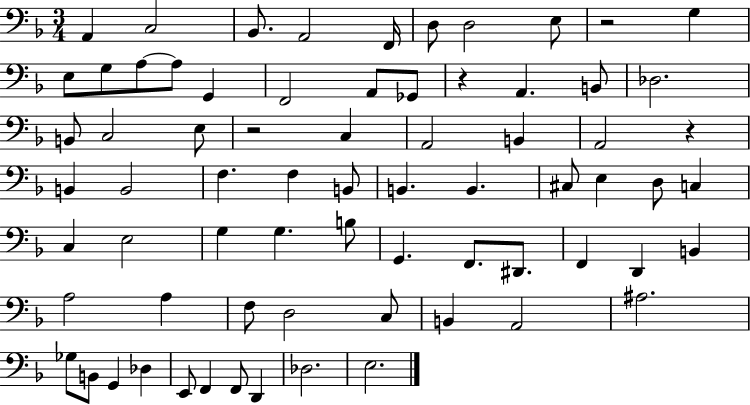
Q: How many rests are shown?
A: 4